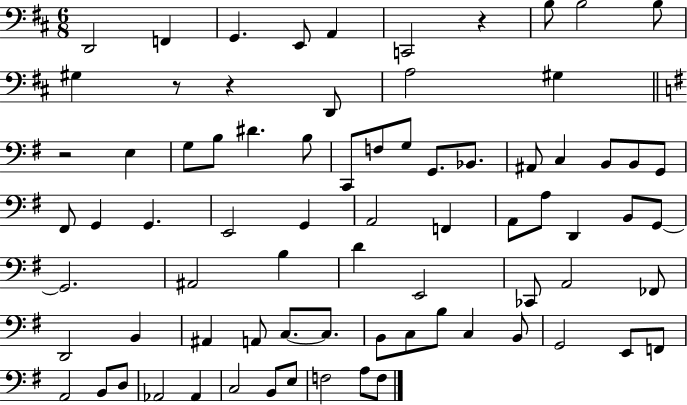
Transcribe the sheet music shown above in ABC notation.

X:1
T:
M:6/8
L:1/8
K:D clef=bass
D,,4 =F,,2 | G,,3 E,, A,,2 | =C,,4 z2 | B, B,4 B, |
^G,2 z z2 D,, | A,4 ^G,2 ||
K:Em clef=bass
z4 E,2 | G, B, ^D3 B, | C,, =F, G, G,,3/2 _B,,3/2 | ^A,, C,2 B,, B,, G,, |
F,, G,,2 G,,3 | E,,4 G,,2 | A,,4 =F,,2 | A,, A, D,,2 B,, G,,- |
G,,6 | ^A,,4 B,2 | D2 E,,4 | _C,, A,,4 _F,, |
D,,4 B,,2 | ^A,,2 =A,, C,3/2- C,3/2 | B,, C, B, C,2 B,, | G,,4 E,, =F,, |
A,,4 B,, D, | _A,,4 _A,,2 | C,4 B,, E, | =F,4 A, =F, |]